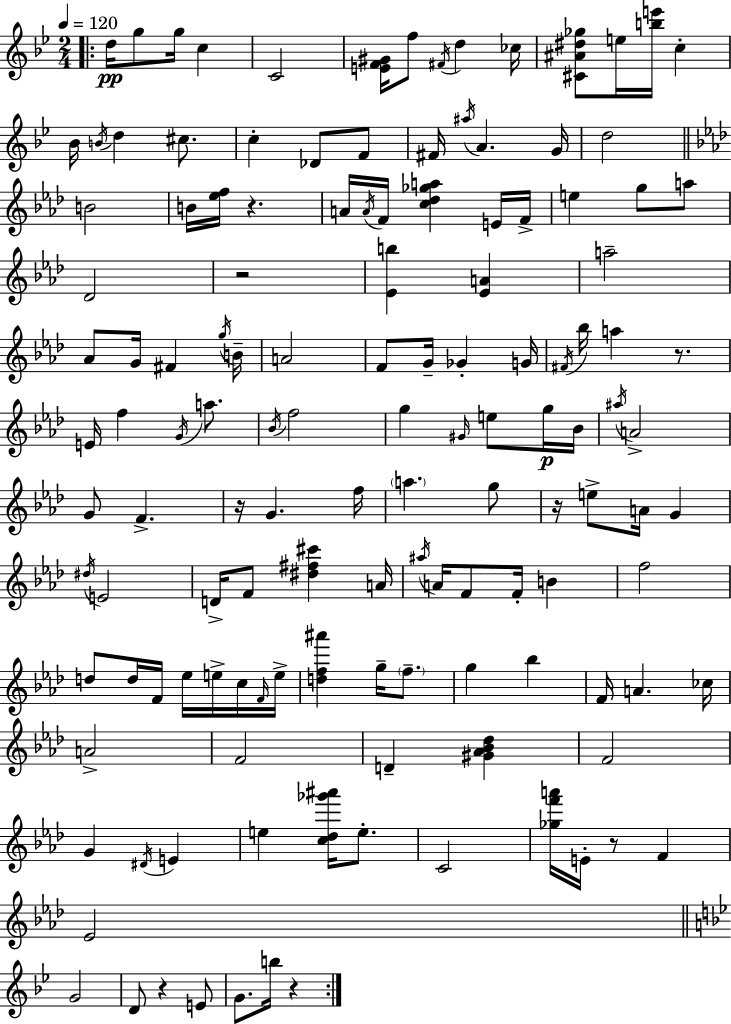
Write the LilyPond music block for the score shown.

{
  \clef treble
  \numericTimeSignature
  \time 2/4
  \key bes \major
  \tempo 4 = 120
  \repeat volta 2 { \bar ".|:" d''16\pp g''8 g''16 c''4 | c'2 | <e' f' gis'>16 f''8 \acciaccatura { fis'16 } d''4 ces''16 | <cis' ais' dis'' ges''>8 e''16 <b'' e'''>16 c''4-. | \break bes'16 \acciaccatura { b'16 } d''4 cis''8. | c''4-. des'8 f'8 | fis'16 \acciaccatura { ais''16 } a'4. g'16 | d''2 | \break \bar "||" \break \key f \minor b'2 | b'16 <ees'' f''>16 r4. | a'16 \acciaccatura { a'16 } f'16 <c'' des'' ges'' a''>4 e'16 f'16-> | e''4 g''8 a''8 | \break des'2 | r2 | <ees' b''>4 <ees' a'>4 | a''2-- | \break aes'8 g'16 fis'4 \acciaccatura { g''16 } b'16-- | a'2 | f'8 g'16-- ges'4-. g'16 | \acciaccatura { fis'16 } bes''16 a''4 r8. | \break e'16 f''4 \acciaccatura { g'16 } a''8. | \acciaccatura { bes'16 } f''2 | g''4 \grace { gis'16 } e''8 g''16\p bes'16 | \acciaccatura { ais''16 } a'2-> | \break g'8 f'4.-> | r16 g'4. f''16 | \parenthesize a''4. g''8 | r16 e''8-> a'16 g'4 | \break \acciaccatura { dis''16 } e'2 | d'16-> f'8 <dis'' fis'' cis'''>4 a'16 | \acciaccatura { ais''16 } a'16 f'8 f'16-. b'4 | f''2 | \break d''8 d''16 f'16 ees''16 e''16-> c''16 \grace { f'16 } e''16-> | <d'' f'' ais'''>4 g''16-- \parenthesize f''8.-- | g''4 bes''4 | f'16 a'4. ces''16 | \break a'2-> | f'2 | d'4-- <gis' aes' bes' des''>4 | f'2 | \break g'4 \acciaccatura { dis'16 } e'4 | e''4 <c'' des'' ges''' ais'''>16 e''8.-. | c'2 | <ges'' f''' a'''>16 e'16-. r8 f'4 | \break ees'2 | \bar "||" \break \key bes \major g'2 | d'8 r4 e'8 | g'8. b''16 r4 | }
}